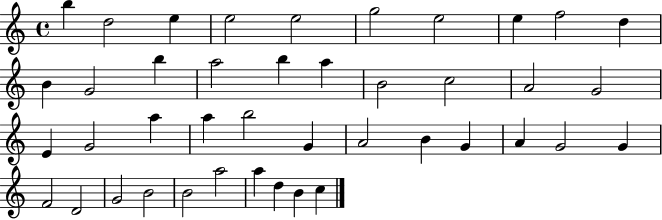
{
  \clef treble
  \time 4/4
  \defaultTimeSignature
  \key c \major
  b''4 d''2 e''4 | e''2 e''2 | g''2 e''2 | e''4 f''2 d''4 | \break b'4 g'2 b''4 | a''2 b''4 a''4 | b'2 c''2 | a'2 g'2 | \break e'4 g'2 a''4 | a''4 b''2 g'4 | a'2 b'4 g'4 | a'4 g'2 g'4 | \break f'2 d'2 | g'2 b'2 | b'2 a''2 | a''4 d''4 b'4 c''4 | \break \bar "|."
}